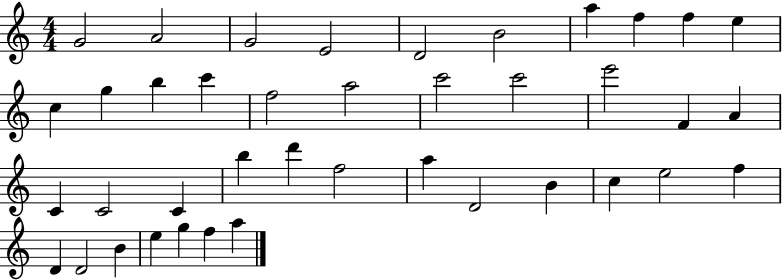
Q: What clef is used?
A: treble